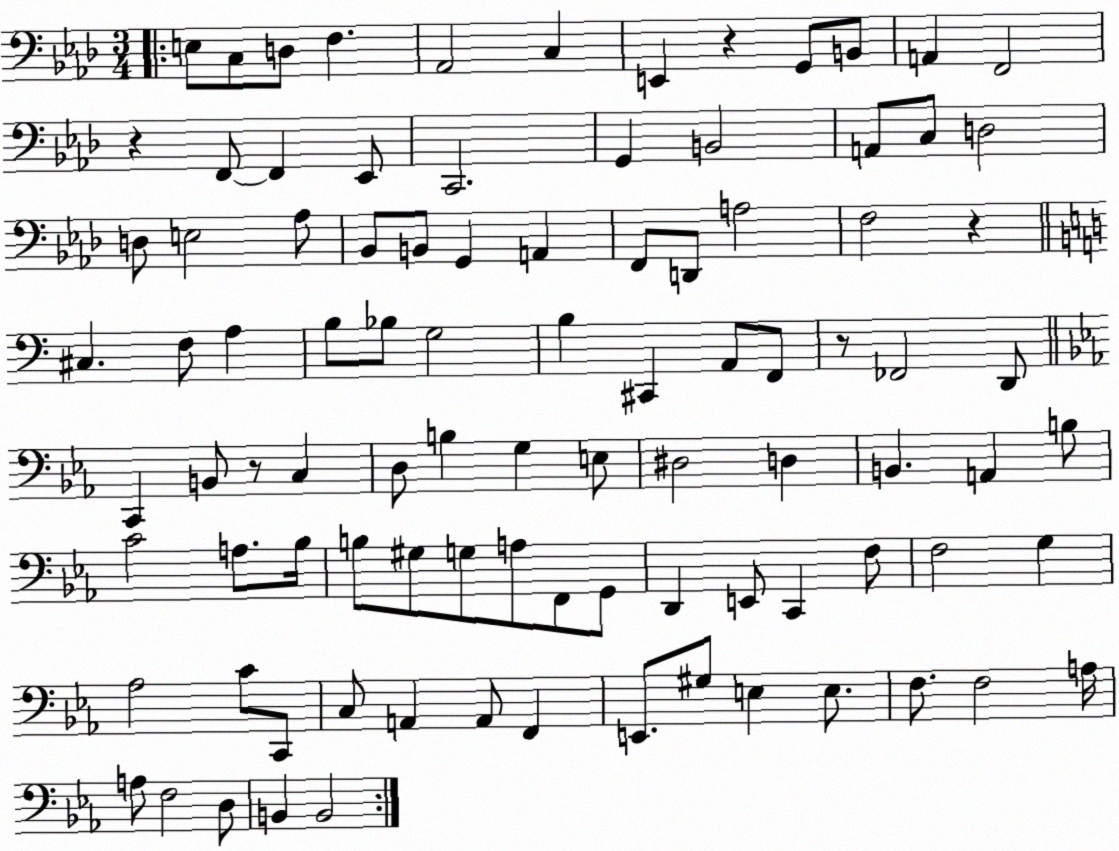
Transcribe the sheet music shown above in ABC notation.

X:1
T:
M:3/4
L:1/8
K:Ab clef=bass
|: =E, C, =D, F,3 | A,,4 C,2 | =E,,2 z2 G,, =B,, | =A,,2 F,,4 |
z2 F,,- F,,2 E,, | C,,6 | G,,2 =B,,4 | =A,, C, =D,4 |
=D, =E,4 A, | B,, =B,, G,,2 =A,,2 | F,, =D,, =A,4 | F,4 z2 ||
K:C clef=bass
^C,3 F, A,2 | B, _B, G,4 | B,2 ^C,,2 A,, F,, | z _F,,4 D,, ||
K:Eb clef=bass
C,,2 =B,, z C,2 | D, =B,2 G,2 =E, | ^D,4 =D,2 | =B,,3 =A,,2 =B, |
C4 =A,3/2 B,/2 | =B, ^G, =G, =A, F,, =G,, | D,,2 =E,, C,,2 F, | F,4 G,2 |
A,4 C C,, | C, =A,,2 =A,, F,,2 | =E,,3/2 ^G, =E,2 =E,3/2 | F,3/2 F,4 =A,/2 |
=A, F,4 D, | =B,,2 =B,,4 :|